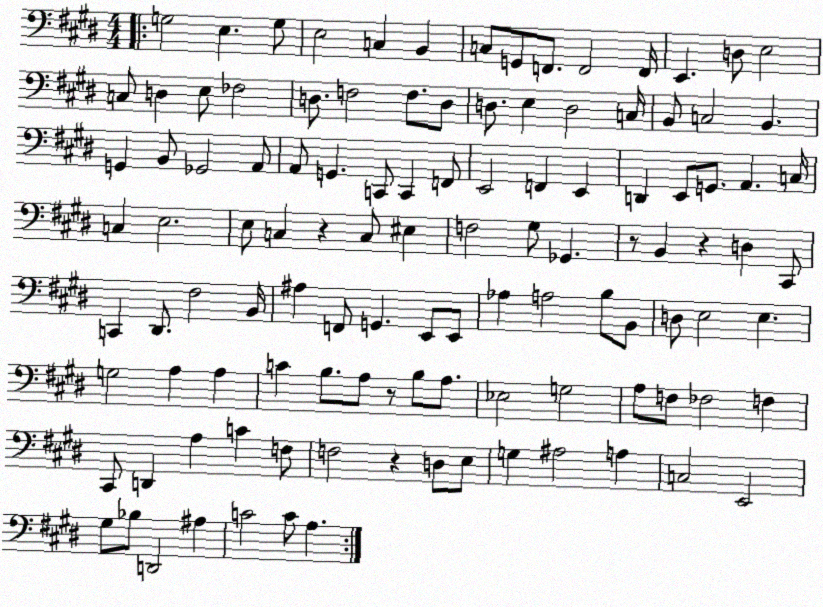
X:1
T:
M:4/4
L:1/8
K:E clef=bass
|: =G,4 E,3 =G, | E,4 =C,2 B,,2 | =C, =G,, =F,,3/2 =F,,4 =F,,/2 | E,,3 =D, E,4 |
=C, =D,2 E, _F,4 | =D,3/2 =F,4 =F,3/2 =D, | =D,3/2 E,2 =D,4 =C,/2 | B,, =C,4 B,,3 |
=G,,2 B,, _G,,4 A,, | A,, =G,,3 =C,, =C,,2 =F,, | E,,4 =F,,2 E,,2 | =D,,2 E,, =G,,3/2 A,,3 =C,/2 |
=C,2 E,6 | E, =C,2 z2 =C, ^E,2 | =F,4 G, _G,,3 | z B,,2 z2 =D,2 C,, |
=C,,2 D,,3/2 F,4 B,,/2 | ^A,2 =F,, =G,,3 E,, E,, | _A,2 =A,4 B, B,, | =D, E,4 E,3 |
=G,4 A,2 A,2 | =C2 B,3/2 A, z B, A,3/2 | _E,4 =G,4 | A, =F, _F,4 =F,2 |
C,, =D,,2 A,2 =C2 =F, | =F,4 z2 =D, E, | =G,2 ^A,4 =A,2 | =C,4 E,,4 |
G, _B, =D,,4 ^A,2 | =C4 =C A,3 :|